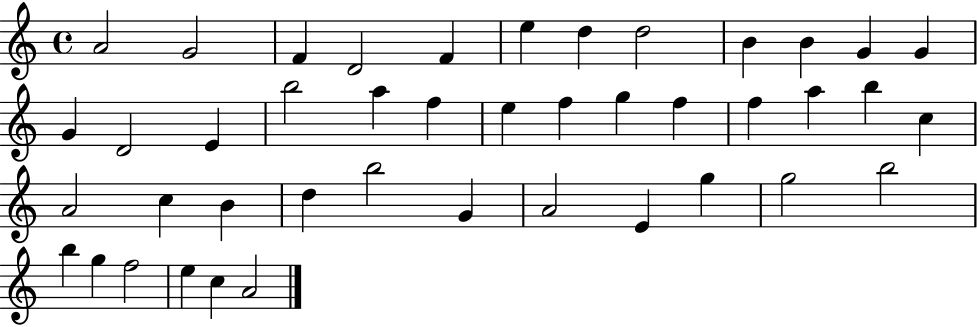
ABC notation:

X:1
T:
M:C
L:1/8
K:C
A4 G4 | F2 D4 F2 | e2 d2 d4 | B2 B2 G2 G2 |
G2 D4 E2 | b4 a2 f2 | e2 f2 g2 f2 | f2 a2 b2 c2 |
A4 c2 B2 | d2 b4 G2 | A4 E2 g2 | g4 b4 |
b2 g2 f4 | e2 c2 A4 |]